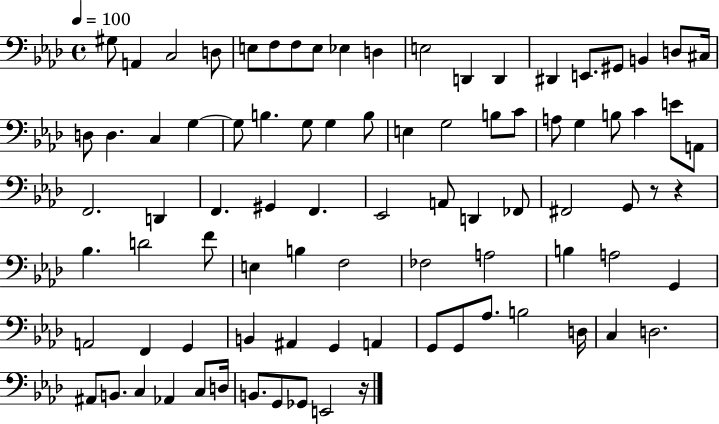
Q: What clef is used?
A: bass